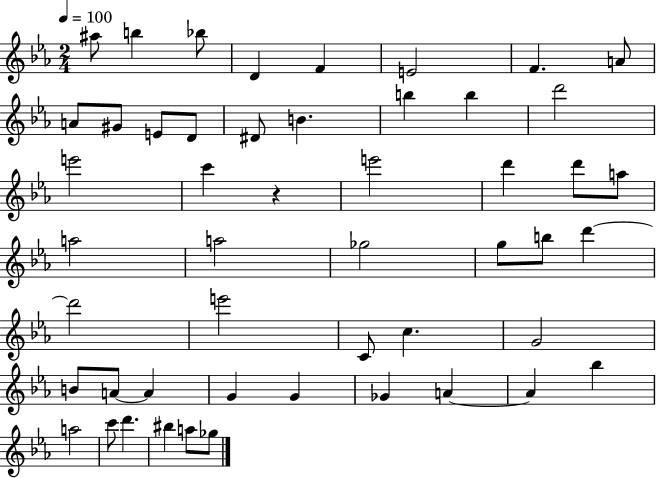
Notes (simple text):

A#5/e B5/q Bb5/e D4/q F4/q E4/h F4/q. A4/e A4/e G#4/e E4/e D4/e D#4/e B4/q. B5/q B5/q D6/h E6/h C6/q R/q E6/h D6/q D6/e A5/e A5/h A5/h Gb5/h G5/e B5/e D6/q D6/h E6/h C4/e C5/q. G4/h B4/e A4/e A4/q G4/q G4/q Gb4/q A4/q A4/q Bb5/q A5/h C6/e D6/q. B#5/q A5/e Gb5/e